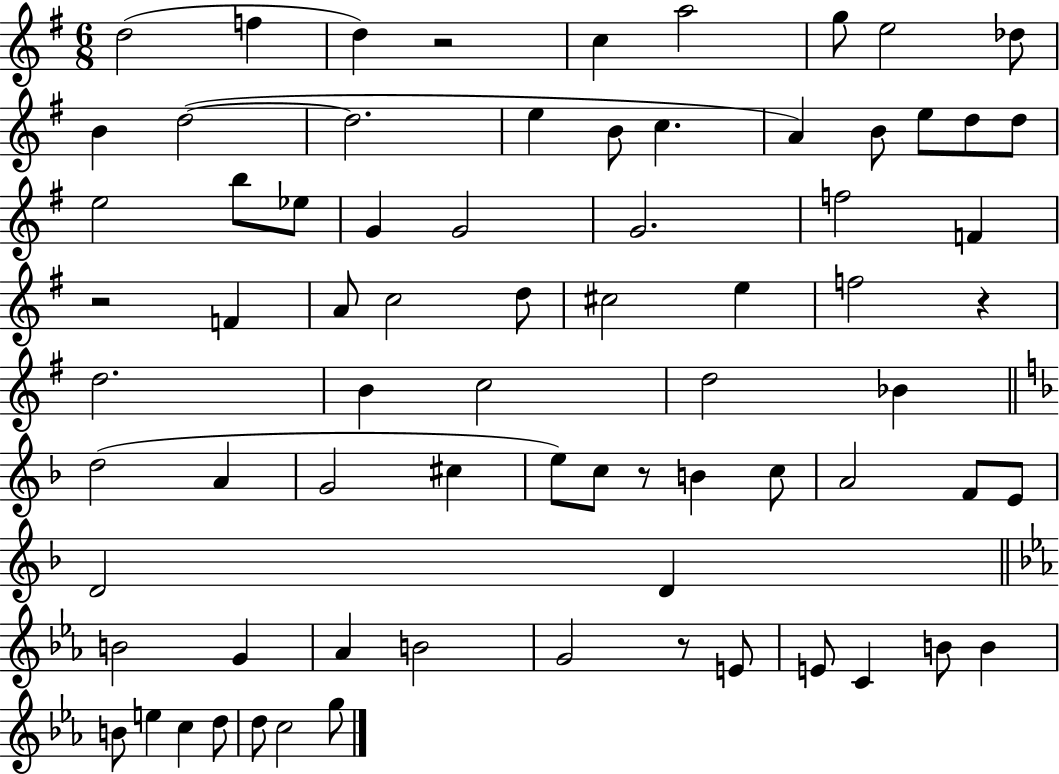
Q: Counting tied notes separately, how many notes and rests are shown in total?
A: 74